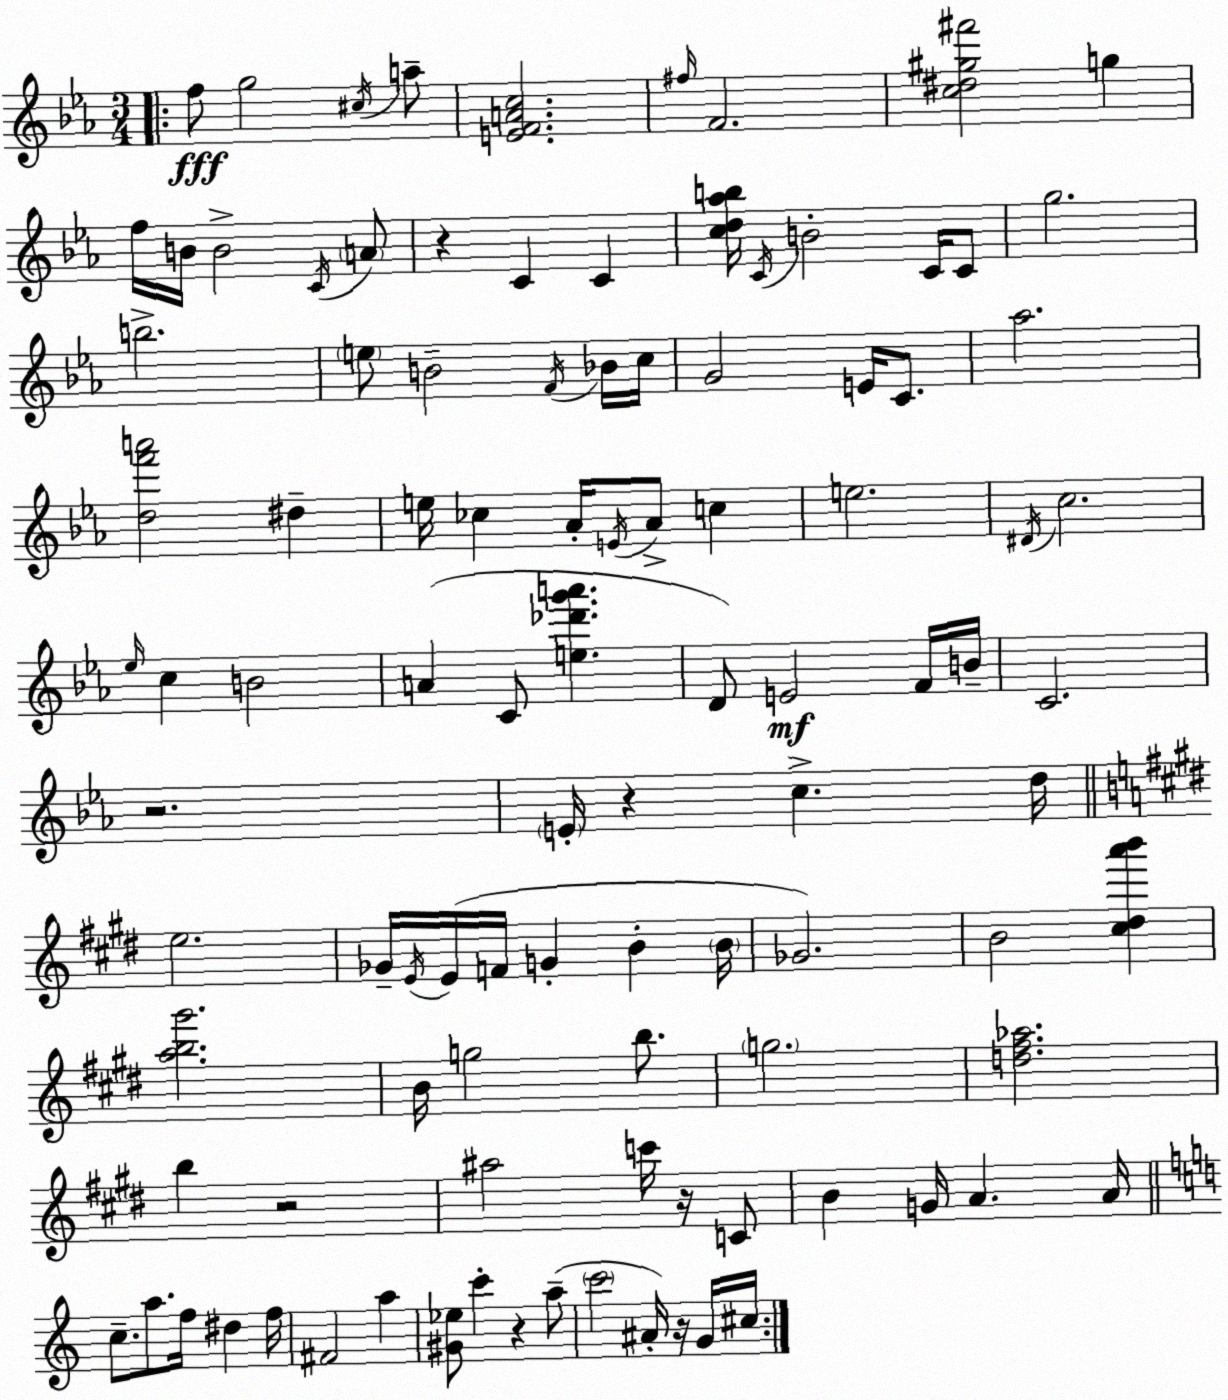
X:1
T:
M:3/4
L:1/8
K:Cm
|: !fff!f g4 {/^c/2} !tenuto!=a | [=EF=Ac]6 | {^f/2} =F6 | [c^d^g^f']4 =g2 |
f/2 =B/2 !accent!=B4 {/C/2} =A | z2 C2 C2 | [cda=b]/2 {/C/2} .=B4 C/2 C | g6 |
!accent!=b6 | =e !tenuto!=B4 {/F/2} _B/2 c/2 | G4 =E/2 C3/2 | a6 |
[df'=a']4 !tenuto!^d2 | =e/2 _c2 .A/2 {/=E/2} !accent!A =c2 | =e6 | {/^D/2} c6 |
{e/2} c2 =B4 | (=A2 C [=e_d'g'=a']3 | D) !mf!=E4 F/2 !tenuto!=B/2 | C6 |
z6 | .=E/2 z2 !accent!c3 d/2 ||
K:E
e6 | !tenuto!_G/2 {/E/2} (E/2 =F/2 .=G2 .B2 B/2 | _G6) | B4 [cda'b']2 |
[abg']6 | B/2 =g4 b3/2 | =g6 | [=df_a]6 |
b2 z4 | ^a4 =c'/2 z/2 =C | B2 =G/2 A3 A/2 ||
K:C
!tenuto!c3/2 a3/2 f/2 ^d2 f/2 | ^F4 a2 | [^G_e] .c'2 z2 (!tenuto!a | c'4 .^A/2) z/2 G/2 ^c/2 :|